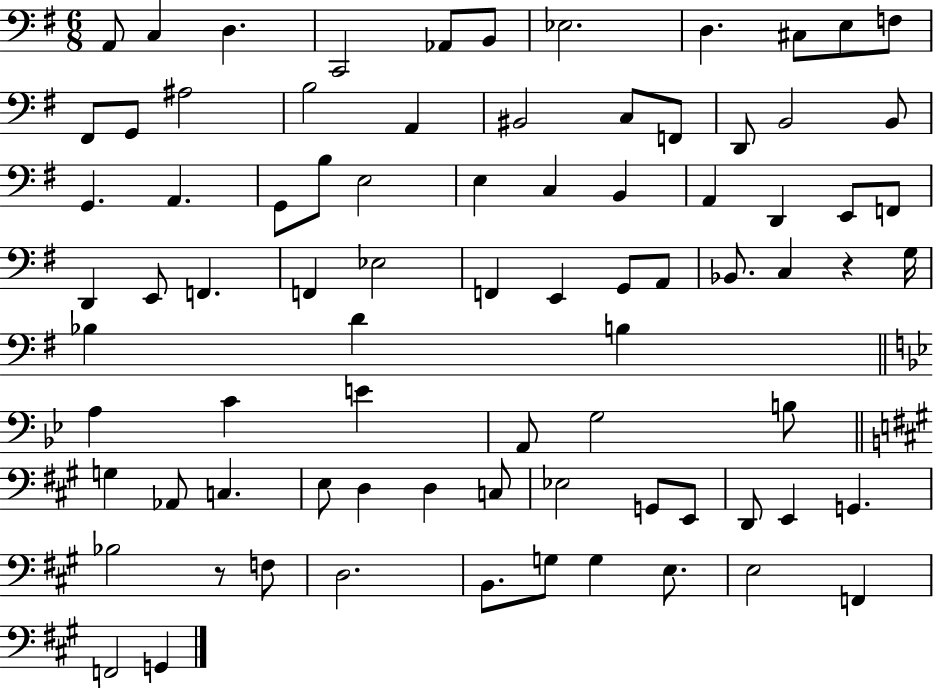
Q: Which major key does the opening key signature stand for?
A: G major